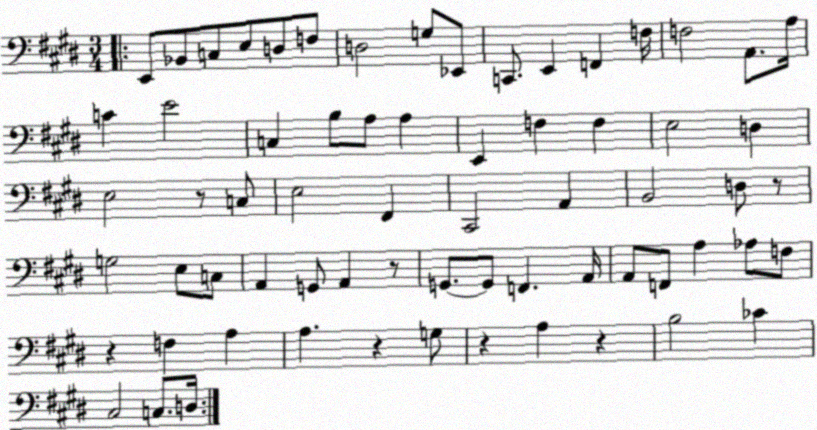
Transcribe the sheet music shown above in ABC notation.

X:1
T:
M:3/4
L:1/8
K:E clef=bass
|: E,, _B,, =C, E, =D, =F, | =D,4 =G, _E,, | =C,,3/2 E,,2 =F,,2 =F,/2 | =F,4 A,,3/2 A,/2 |
=C2 E4 | =C,2 B, A, A,2 | E,,2 =F,2 =F,2 | E,4 =D,2 |
E,4 z =C, | E,4 F,,2 | C,,4 A,,2 | B,,4 =D, z |
=G,4 E, =C, | A,,2 =G,, A,,2 z | =G,,3/2- =G,, =F,,3 A,,/2 | A,, =F,, A,2 _A, =F, |
z2 =F,2 A,2 | A,3 z2 =G, | z2 A,2 z2 | B,4 _C2 |
C,4 =C,3/2 =D,/2 :|